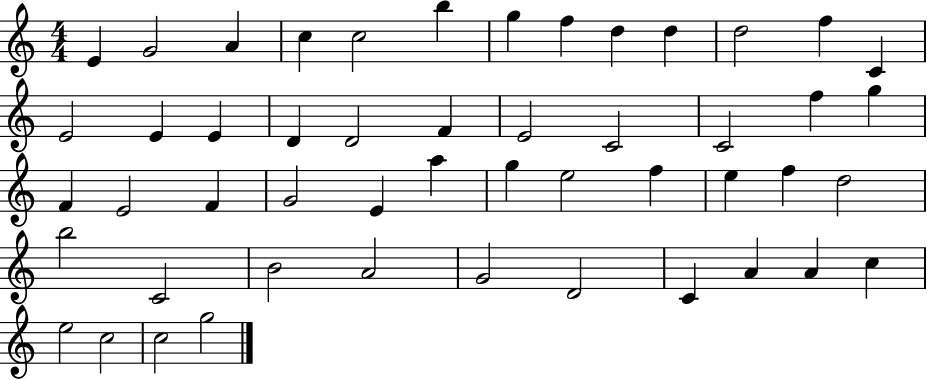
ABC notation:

X:1
T:
M:4/4
L:1/8
K:C
E2 G4 A2 | c2 c4 b2 | g2 f2 d2 d2 | d4 f2 C2 |
E4 E2 E2 | D2 D4 F2 | E4 C4 | C4 f2 g2 |
F2 E4 F2 | G4 E2 a2 | g2 e4 f2 | e2 f2 d4 |
b4 C4 | B4 A4 | G4 D4 | C2 A2 A2 c2 |
e4 c4 | c4 g4 |]